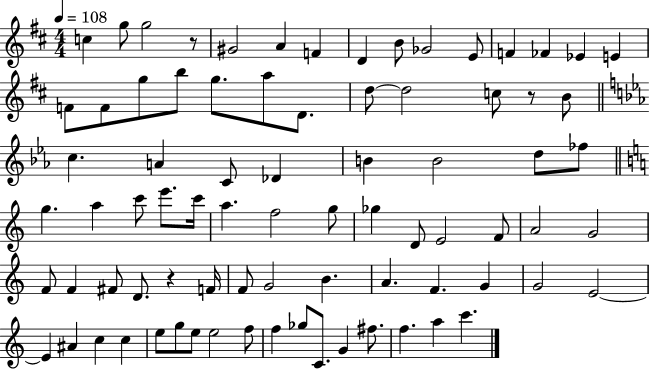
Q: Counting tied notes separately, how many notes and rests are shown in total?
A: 80